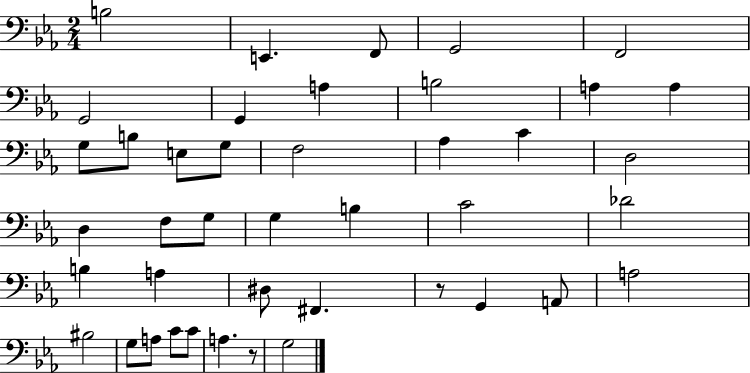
{
  \clef bass
  \numericTimeSignature
  \time 2/4
  \key ees \major
  b2 | e,4. f,8 | g,2 | f,2 | \break g,2 | g,4 a4 | b2 | a4 a4 | \break g8 b8 e8 g8 | f2 | aes4 c'4 | d2 | \break d4 f8 g8 | g4 b4 | c'2 | des'2 | \break b4 a4 | dis8 fis,4. | r8 g,4 a,8 | a2 | \break bis2 | g8 a8 c'8 c'8 | a4. r8 | g2 | \break \bar "|."
}